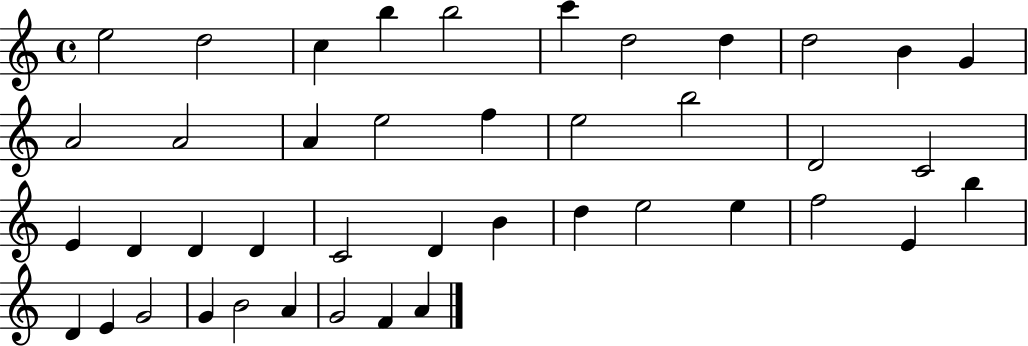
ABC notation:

X:1
T:
M:C
L:1/8
K:C
e4 d4 | c2 b2 b4 | c'2 d4 d2 | d4 B2 G2 |
A4 A4 | A2 e4 f2 | e4 b4 | D4 C4 |
E2 D2 D2 D2 | C4 D2 B2 | d2 e4 e2 | f4 E2 b2 |
D2 E2 G4 | G2 B4 A2 | G4 F2 A2 |]